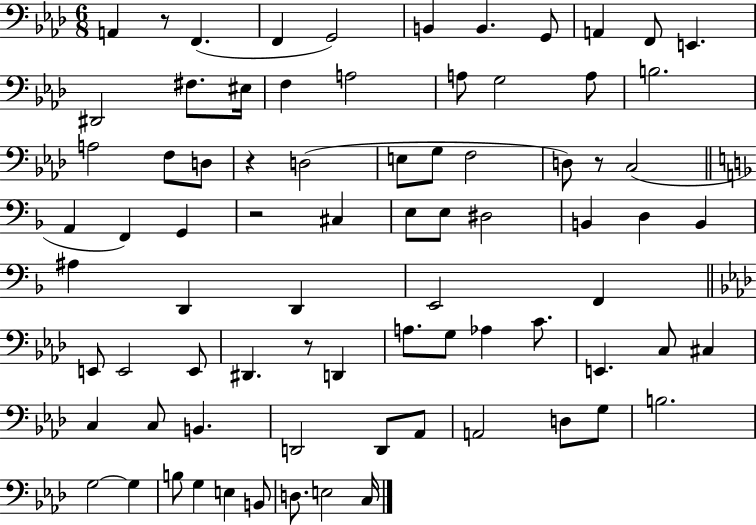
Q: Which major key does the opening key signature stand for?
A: Ab major